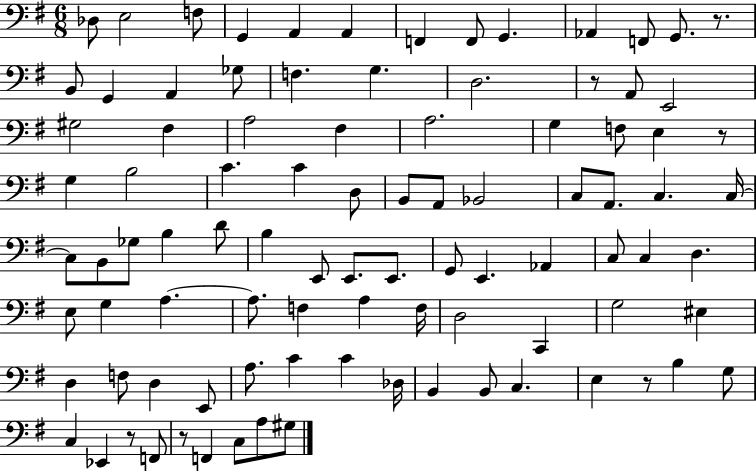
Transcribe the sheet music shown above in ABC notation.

X:1
T:
M:6/8
L:1/8
K:G clef=bass
_D, E,4 =F, | G,,2 A,,2 A,,2 | =F,,2 =F,, G,,3 | _A,,2 =F,, G,,3/2 z3/2 |
B,, G,,2 A,,2 _G, | =F,3 G,3 | D,6 | z A,, E,,4 |
^G,4 F,2 | A,4 F,2 | A,6 | G,2 =F, E,2 z |
G,2 B,4 | C3 C2 D, | B,, A,, _B,,4 | C, A,,3/2 C,3 C,/2- |
C, B,, _G, B,2 D | B,2 E,, E,,3/2 E,,3/2 | G,, E,,3 _A,,2 | C, C,2 D,3 |
E, G,2 A,3- | A,3/2 =F,2 A,2 =F,/2 | D,4 C,,2 | G,4 ^E,2 |
D,2 =F, D,2 E,, | A,3/2 C2 C2 _D,/2 | B,,2 B,, C,3 | E,2 z B,2 G, |
C,2 _E,,2 z =F,, | z =F,,2 C, A, ^G, |]